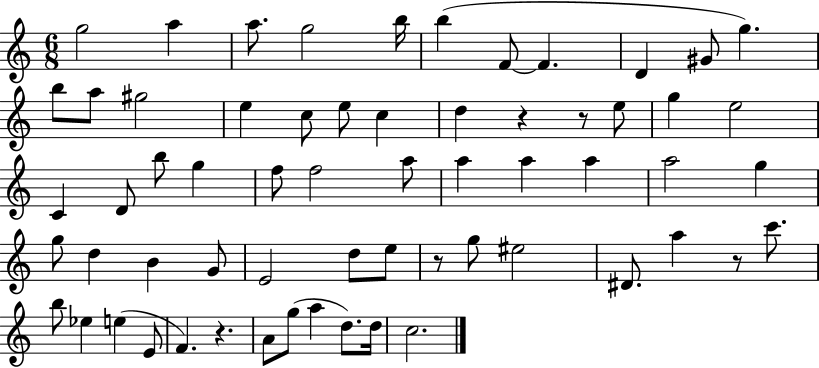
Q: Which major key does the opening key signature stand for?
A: C major